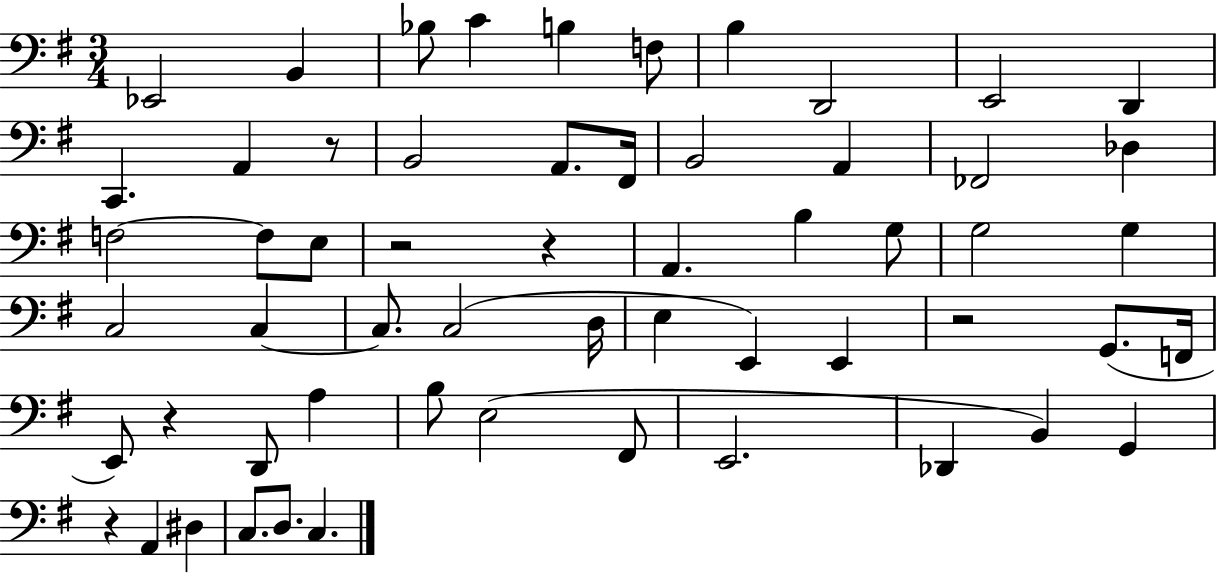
X:1
T:
M:3/4
L:1/8
K:G clef=bass
_E,,4 B,,2 | _B, C2 =B,2 =F, | B,2 D,,4 | E,,4 D,,2 |
C,,3 A,,2 z | B,,4 A,,3/2 F,,/2 | B,,4 A,,2 | _F,,4 _D,2 |
=F,4- =F, E, | z4 z2 | A,,3 B,2 G, | G,4 G,2 |
C,4 C,2- | C,3/2 (C,4 D,/2 | E,2 E,,2) E,,2 | z4 (G,,3/2 =F,,/2 |
E,,) z2 D,, A,2 | B, (E,4 F,, | E,,6 | _D,,2 B,,2) G,,2 |
z2 A,,2 ^D,2 | C,3/2 D,3/2 C,3 |]